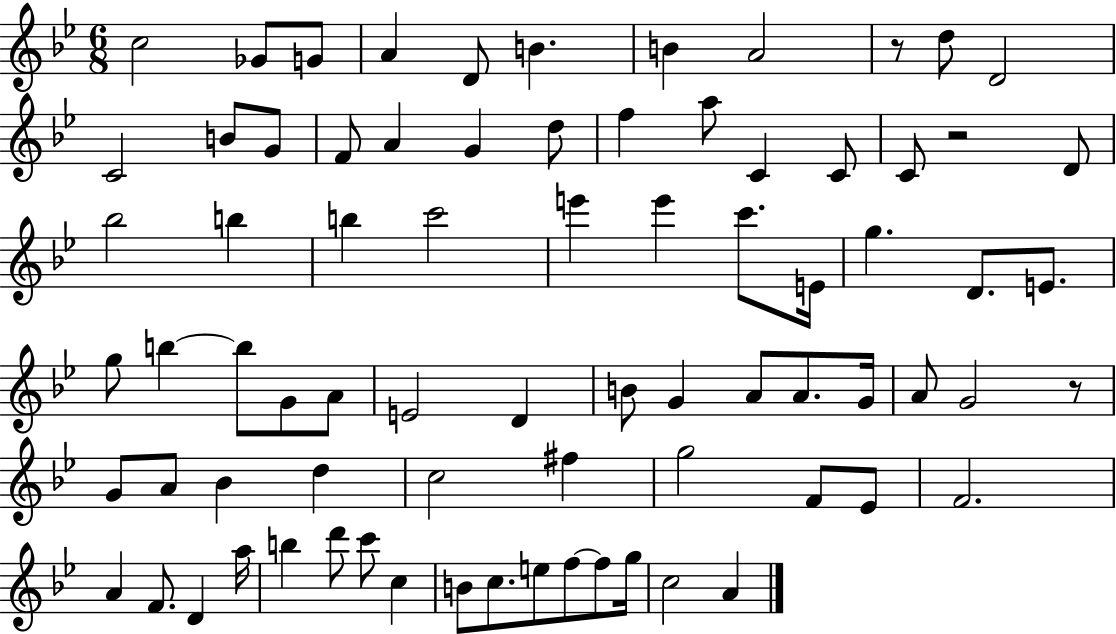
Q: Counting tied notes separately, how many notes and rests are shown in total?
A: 77